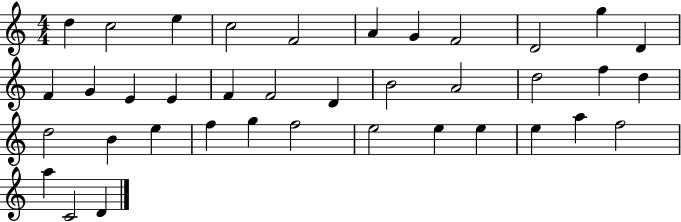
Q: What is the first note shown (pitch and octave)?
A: D5